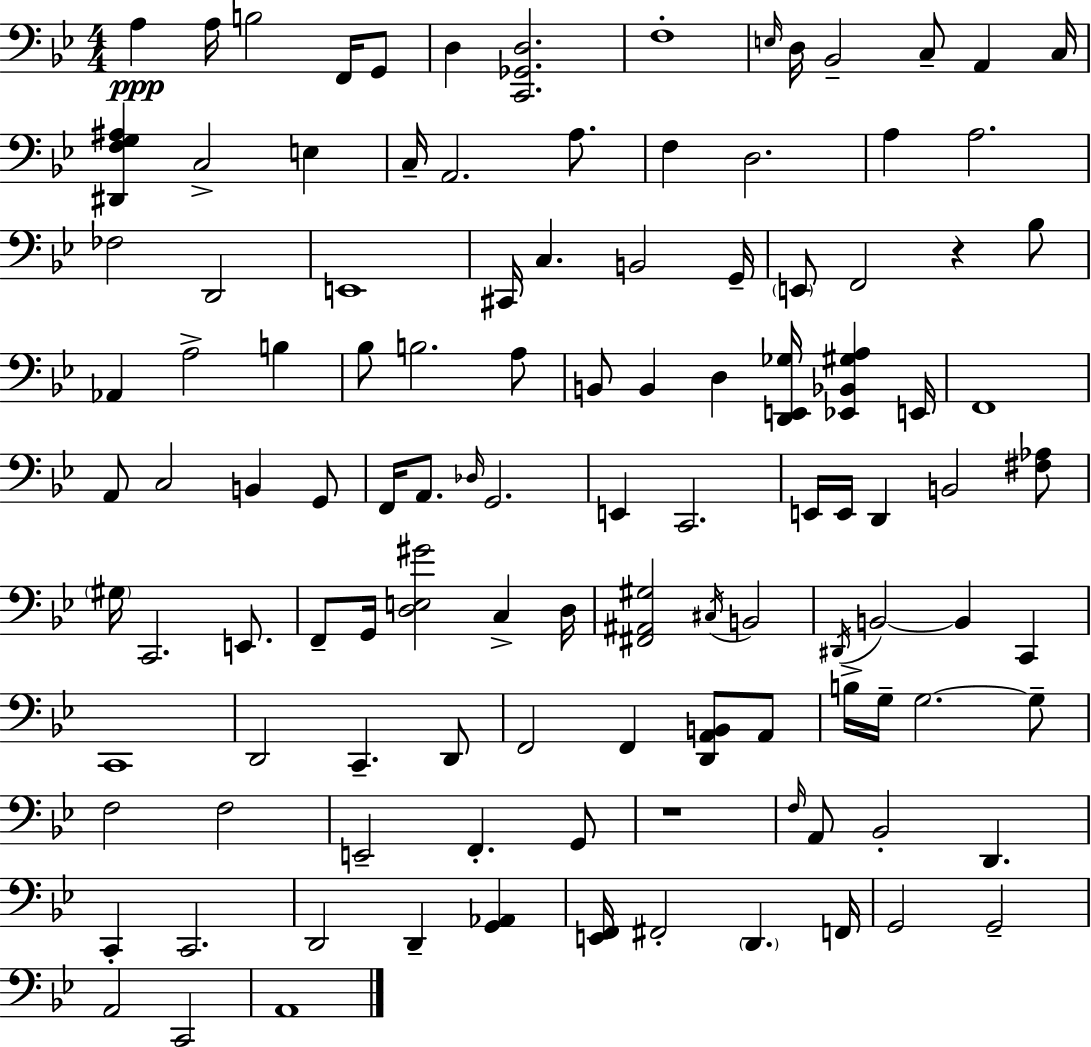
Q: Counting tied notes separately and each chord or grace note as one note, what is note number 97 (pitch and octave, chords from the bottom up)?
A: Bb2